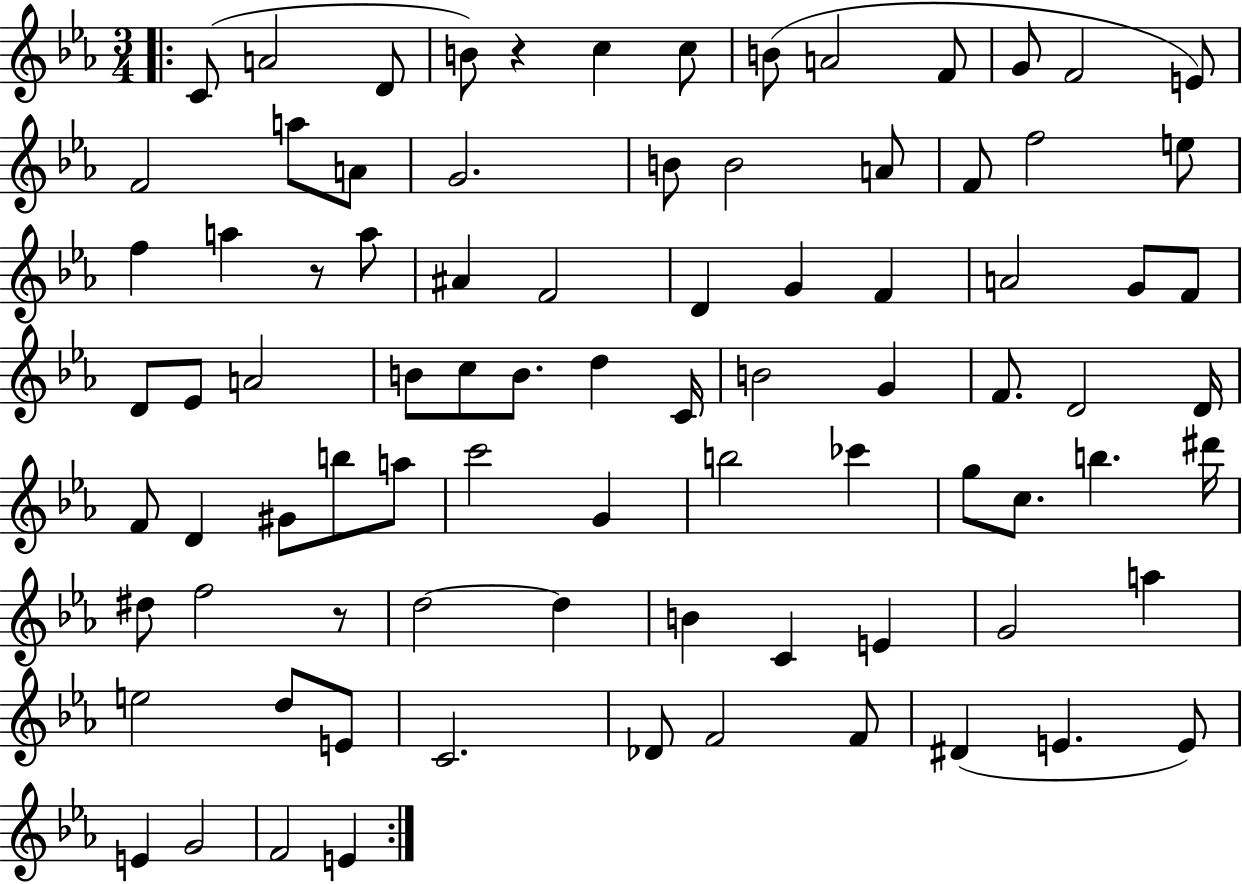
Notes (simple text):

C4/e A4/h D4/e B4/e R/q C5/q C5/e B4/e A4/h F4/e G4/e F4/h E4/e F4/h A5/e A4/e G4/h. B4/e B4/h A4/e F4/e F5/h E5/e F5/q A5/q R/e A5/e A#4/q F4/h D4/q G4/q F4/q A4/h G4/e F4/e D4/e Eb4/e A4/h B4/e C5/e B4/e. D5/q C4/s B4/h G4/q F4/e. D4/h D4/s F4/e D4/q G#4/e B5/e A5/e C6/h G4/q B5/h Cb6/q G5/e C5/e. B5/q. D#6/s D#5/e F5/h R/e D5/h D5/q B4/q C4/q E4/q G4/h A5/q E5/h D5/e E4/e C4/h. Db4/e F4/h F4/e D#4/q E4/q. E4/e E4/q G4/h F4/h E4/q